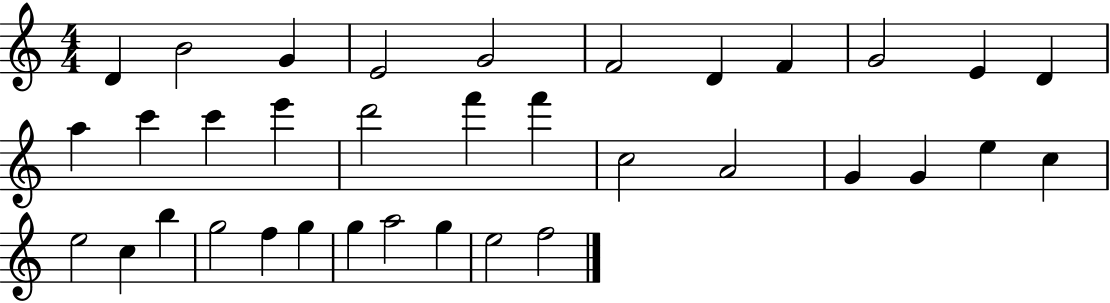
D4/q B4/h G4/q E4/h G4/h F4/h D4/q F4/q G4/h E4/q D4/q A5/q C6/q C6/q E6/q D6/h F6/q F6/q C5/h A4/h G4/q G4/q E5/q C5/q E5/h C5/q B5/q G5/h F5/q G5/q G5/q A5/h G5/q E5/h F5/h